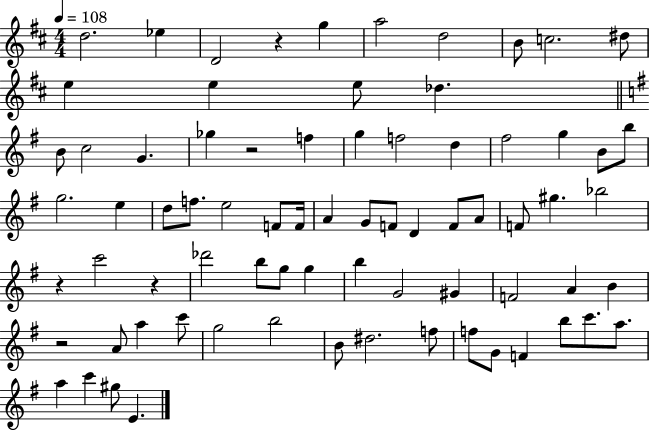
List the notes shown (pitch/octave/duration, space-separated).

D5/h. Eb5/q D4/h R/q G5/q A5/h D5/h B4/e C5/h. D#5/e E5/q E5/q E5/e Db5/q. B4/e C5/h G4/q. Gb5/q R/h F5/q G5/q F5/h D5/q F#5/h G5/q B4/e B5/e G5/h. E5/q D5/e F5/e. E5/h F4/e F4/s A4/q G4/e F4/e D4/q F4/e A4/e F4/e G#5/q. Bb5/h R/q C6/h R/q Db6/h B5/e G5/e G5/q B5/q G4/h G#4/q F4/h A4/q B4/q R/h A4/e A5/q C6/e G5/h B5/h B4/e D#5/h. F5/e F5/e G4/e F4/q B5/e C6/e. A5/e. A5/q C6/q G#5/e E4/q.